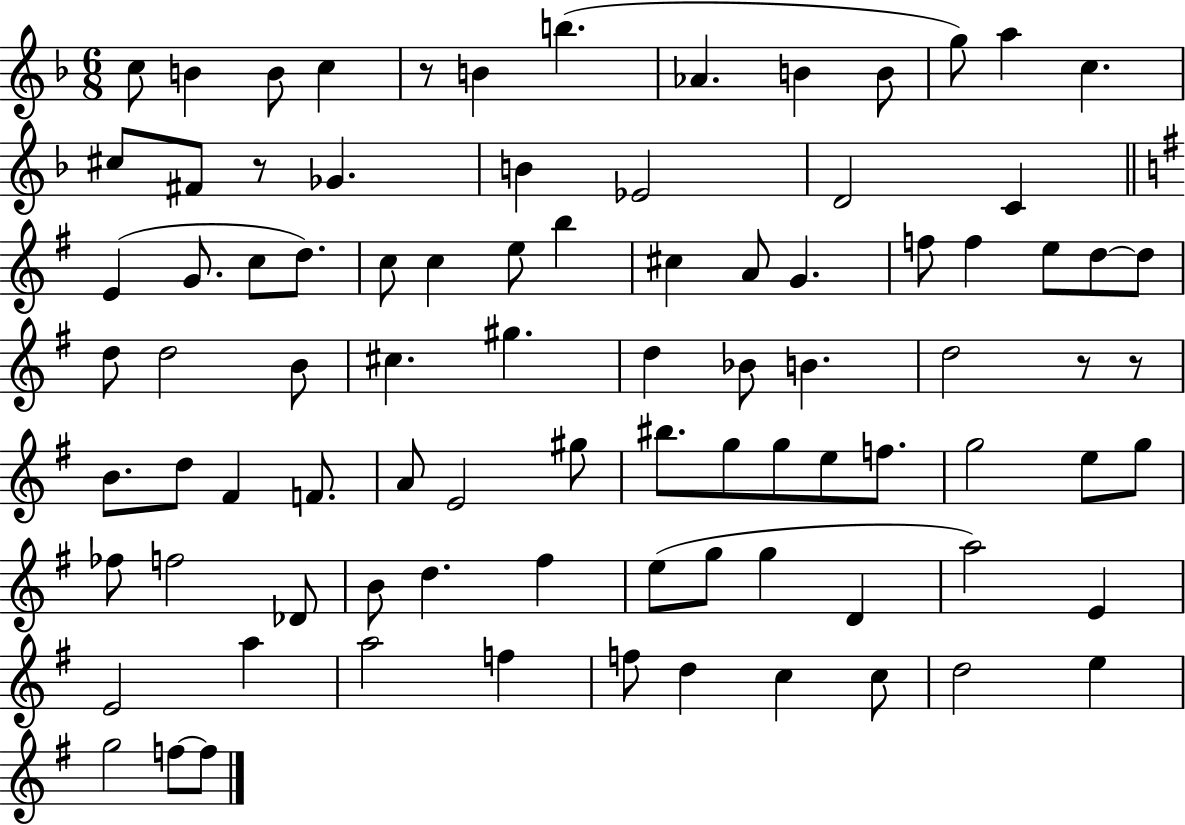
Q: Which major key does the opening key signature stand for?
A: F major